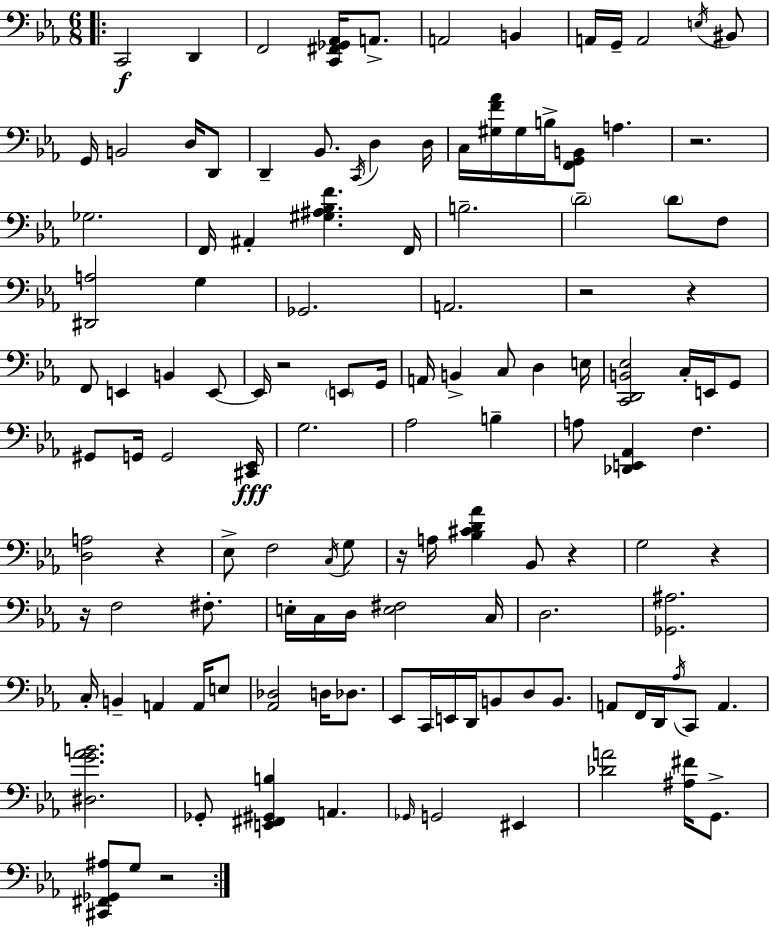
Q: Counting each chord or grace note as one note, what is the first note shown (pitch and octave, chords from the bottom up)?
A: C2